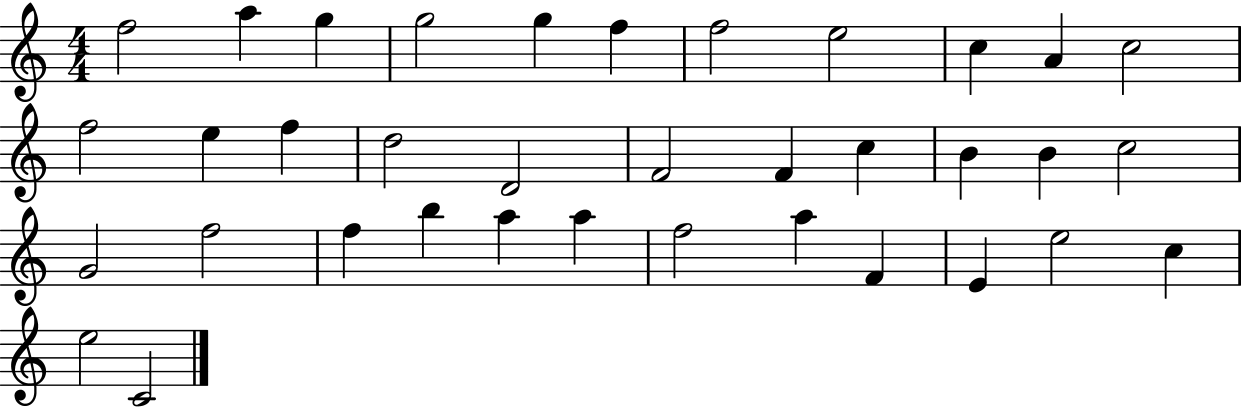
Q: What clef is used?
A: treble